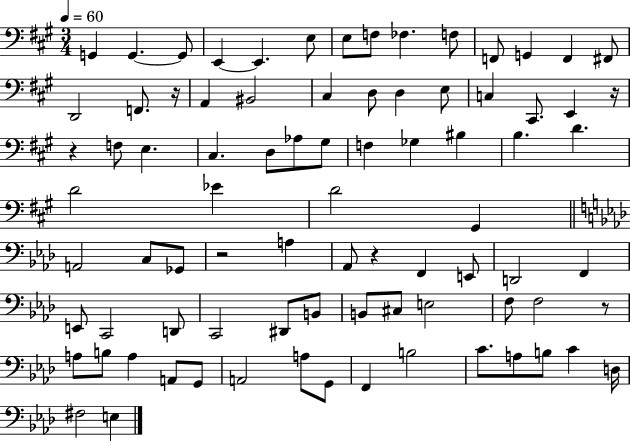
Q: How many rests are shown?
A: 6